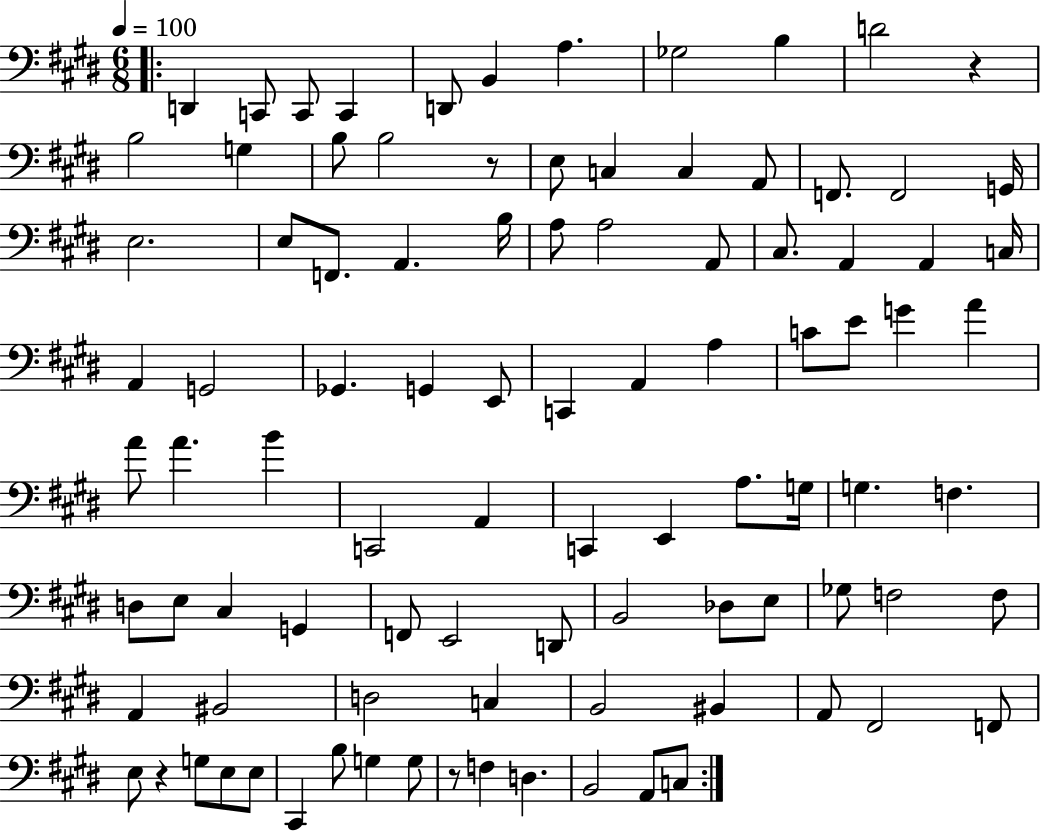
D2/q C2/e C2/e C2/q D2/e B2/q A3/q. Gb3/h B3/q D4/h R/q B3/h G3/q B3/e B3/h R/e E3/e C3/q C3/q A2/e F2/e. F2/h G2/s E3/h. E3/e F2/e. A2/q. B3/s A3/e A3/h A2/e C#3/e. A2/q A2/q C3/s A2/q G2/h Gb2/q. G2/q E2/e C2/q A2/q A3/q C4/e E4/e G4/q A4/q A4/e A4/q. B4/q C2/h A2/q C2/q E2/q A3/e. G3/s G3/q. F3/q. D3/e E3/e C#3/q G2/q F2/e E2/h D2/e B2/h Db3/e E3/e Gb3/e F3/h F3/e A2/q B#2/h D3/h C3/q B2/h B#2/q A2/e F#2/h F2/e E3/e R/q G3/e E3/e E3/e C#2/q B3/e G3/q G3/e R/e F3/q D3/q. B2/h A2/e C3/e